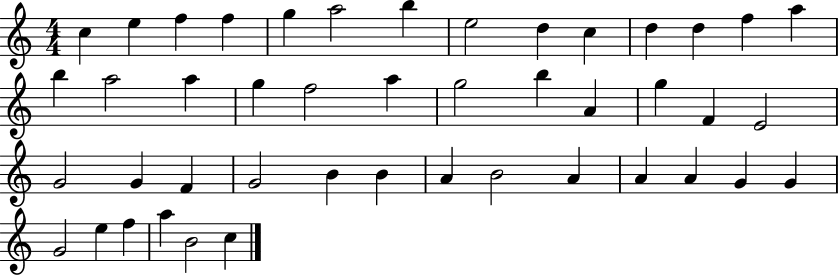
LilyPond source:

{
  \clef treble
  \numericTimeSignature
  \time 4/4
  \key c \major
  c''4 e''4 f''4 f''4 | g''4 a''2 b''4 | e''2 d''4 c''4 | d''4 d''4 f''4 a''4 | \break b''4 a''2 a''4 | g''4 f''2 a''4 | g''2 b''4 a'4 | g''4 f'4 e'2 | \break g'2 g'4 f'4 | g'2 b'4 b'4 | a'4 b'2 a'4 | a'4 a'4 g'4 g'4 | \break g'2 e''4 f''4 | a''4 b'2 c''4 | \bar "|."
}